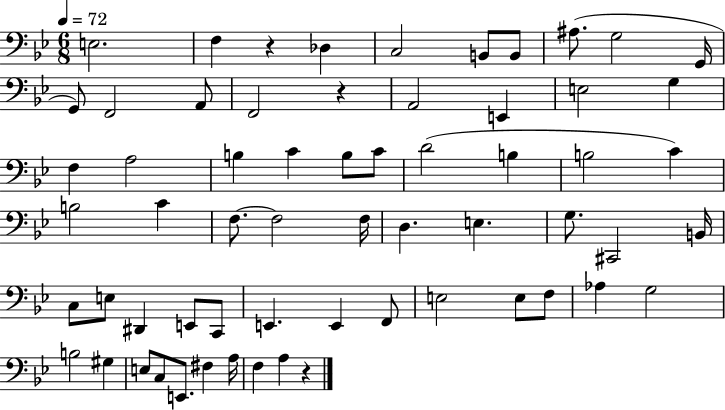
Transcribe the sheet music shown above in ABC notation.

X:1
T:
M:6/8
L:1/8
Q:1/4=72
K:Bb clef=bass
=E,6 | F,2 z2 _D,2 | C,4 =B,, =B,, | (^A,3/2 G,4 G,,/2 |
G,,) F,,4 A,, | F,,4 z2 | A,,4 =E,,2 | =E,4 G,2 |
F,2 A,4 | =B,2 C2 =B, C | (D4 =B,2 | =B,4 C2) |
=B,4 C2 | F,3/2- F,4 F,/2 | D,3 =E,3 | G,3/2 ^C,,4 =B,,/2 |
C, =E, ^D,,2 =E,, C,, | =E,,3 =E,,2 F,, | =E,4 =E, F, | _A,2 G,4 |
=B,4 ^G,2 | =E, C, =E,,3/2 ^F,2 A,/2 | F,2 A,2 z2 |]